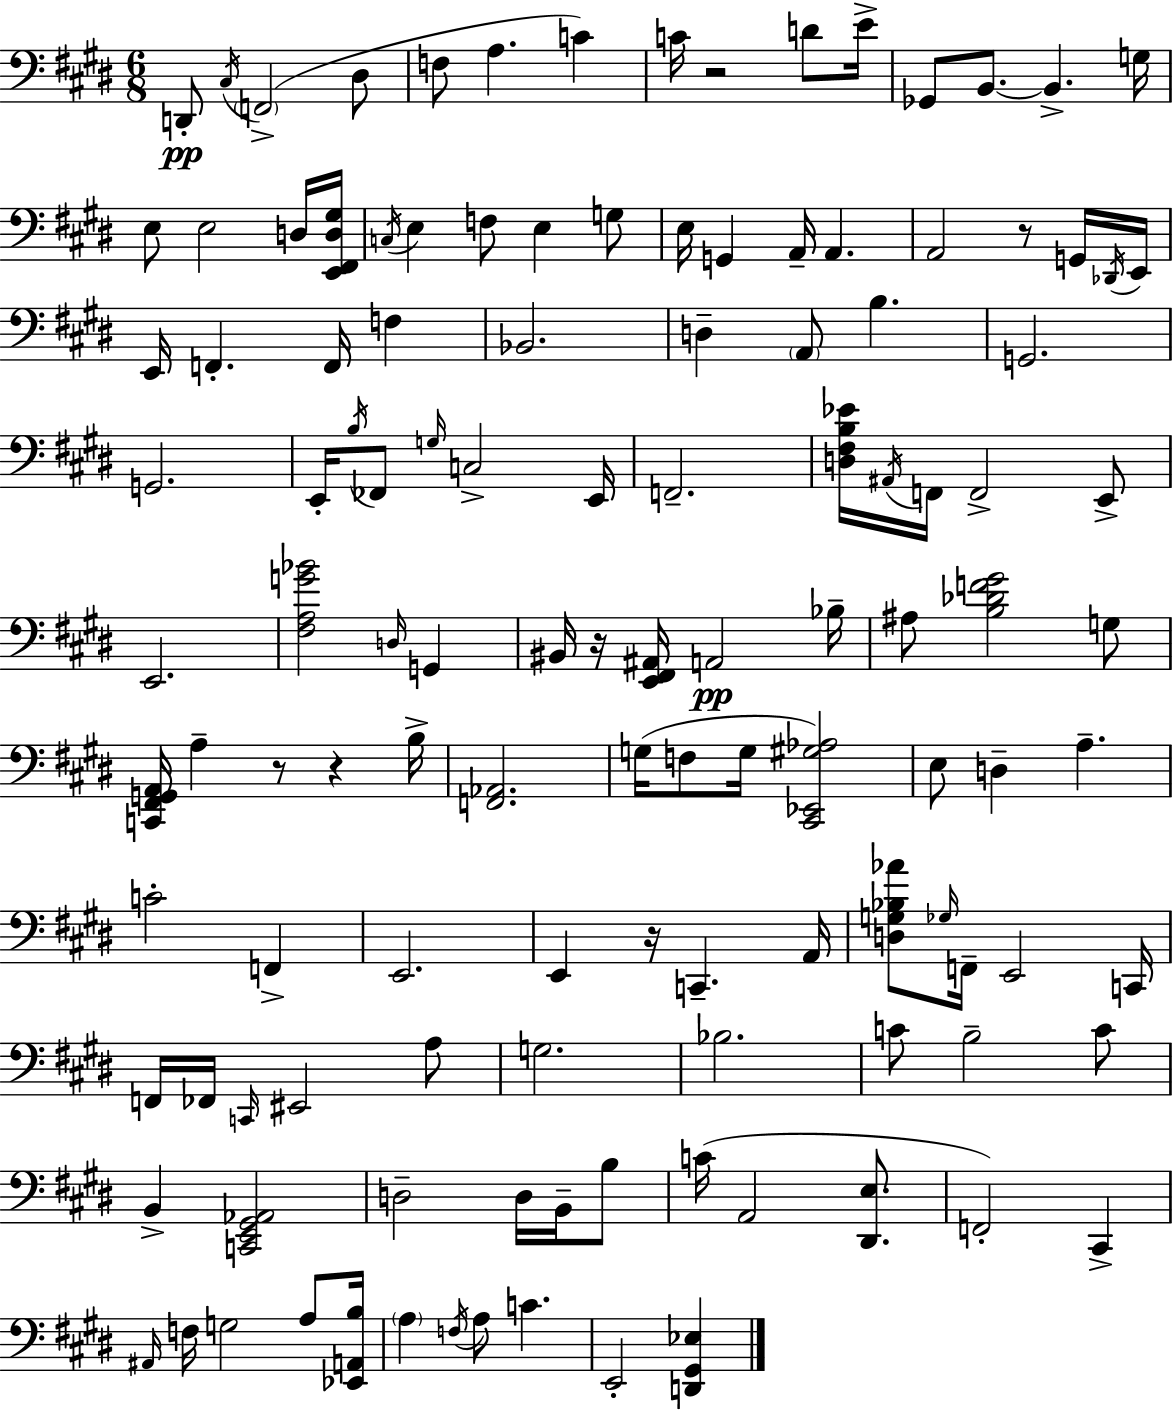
X:1
T:
M:6/8
L:1/8
K:E clef=bass
!pp!.=D,, {/C,/2} (!accent!=F,,4 ^D, | =F, A,3 =C2) | =C/2 z4 =D !accent!E/2 | _G,, B,,3/2- !accent!B,,3 =G,/2 |
E, E,4 =D,/2 [E,,F,,=D,G,]/2 | {/=C,/2} E,2 =F, E,2 =G, | E,/2 =G,,2 !tenuto!A,,/2 A,,3 | A,,4 z =G,,/2 {/_D,,/2} E,,/2 |
E,,/2 .=F,,3 =F,,/2 =F,2 | _B,,6 | !tenuto!=D,2 A,, B,3 | =G,,6 |
=G,,6 | .E,,/2 {/B,/2} _F,, {=G,/2} !accent!=C,4 E,,/2 | !tenuto!=F,,6 | [=D,F,B,_E]/2 {/^A,,/2} =F,,/2 !accent!=F,,4 !accent!=E,, |
E,,6 | [F,A,=G_B]4 {=D,/2} =G,,2 | ^B,,/2 z/2 [E,,F,,^A,,]/2 !pp!=A,,4 !tenuto!_B,/2 | ^A, [B,_D=FG]4 =G, |
[=C,,F,,=G,,A,,]/2 !tenuto!A,2 z z2 !accent!B,/2 | [=F,,_A,,]6 | (=G,/2 =F, =G,/2 [C,,_E,,^G,_A,]4) | E, !tenuto!=D,2 !tenuto!A,3 |
.=C4 !accent!=F,,2 | E,,6 | E,,2 z/2 !tenuto!=C,,3 A,,/2 | [=D,=G,_B,_A] {_G,/2} !tenuto!=F,,/2 E,,4 =C,,/2 |
=F,,/2 _F,,/2 {=C,,/2} ^E,,4 A, | =G,6 | _B,6 | =C !tenuto!B,4 =C |
!accent!B,,2 [=C,,E,,G,,_A,,]4 | !tenuto!=D,4 =D,/2 !tenuto!B,,/2 B, | (=C/2 A,,4 [D,,E,]3/2 | .=F,,4) !accent!C,,2 |
{^A,,/2} =F,/2 =G,4 =A, [_E,,=A,,B,]/2 | A,2 {/=F,/2} A, =C3 | .E,,4 [=D,,G,,_E,]2 |]